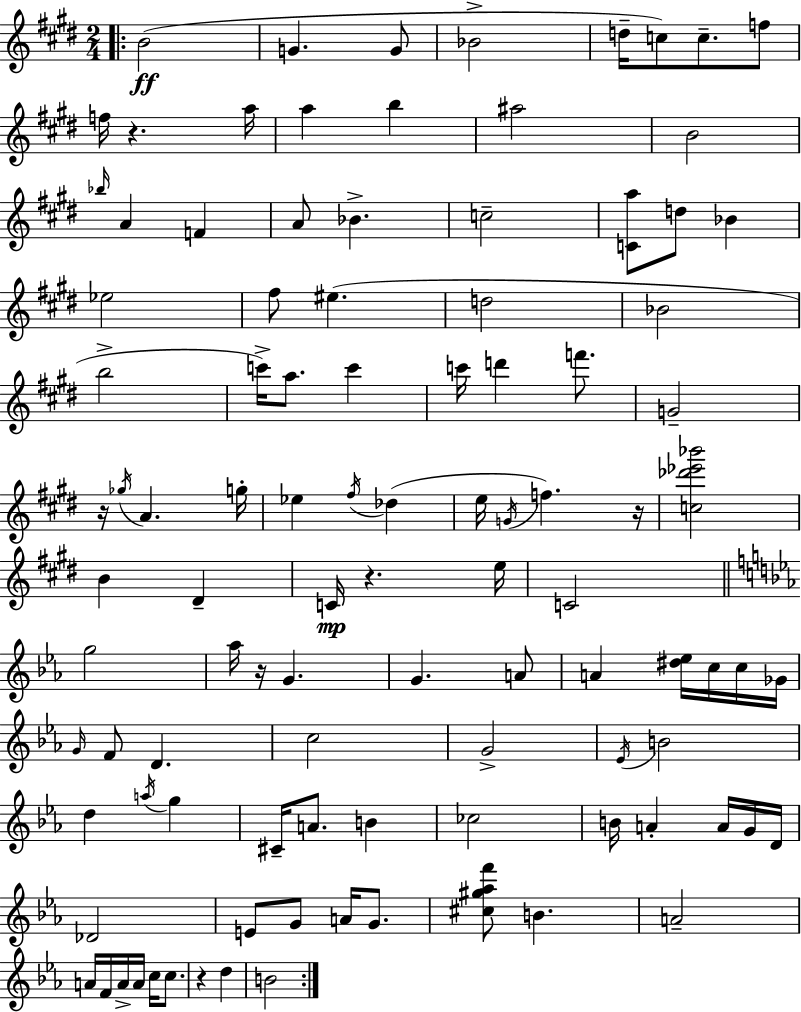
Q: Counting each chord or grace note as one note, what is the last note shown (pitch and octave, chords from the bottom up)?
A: B4